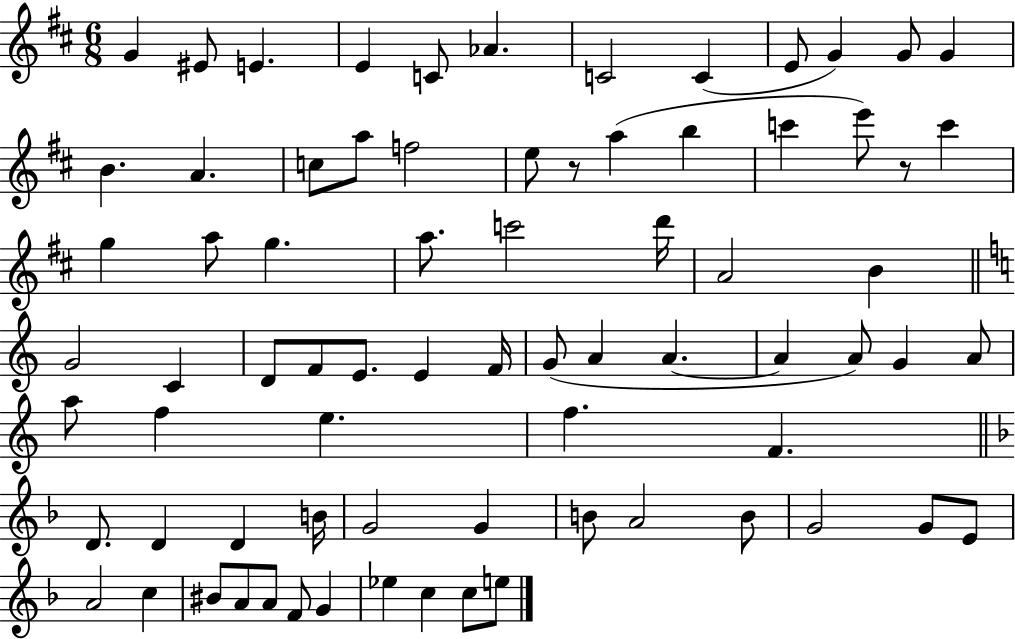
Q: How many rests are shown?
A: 2